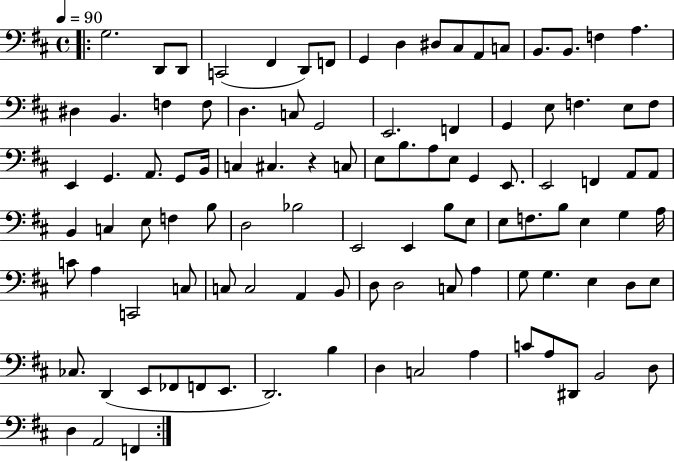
X:1
T:
M:C
L:1/8
Q:1/4=90
K:D clef=bass
|: G,6 D,, D,, | (=C,,4 F,,2 D,,) =F,, | G,,2 D,2 ^D, C, A,, =C, | B,,3/2 B,,3/2 =F,2 A,3 |
^D,2 B,,3 =F,2 =F, | D,3 =C, G,,4 | E,,6 =F,,2 | G,,2 E, =F,3 E, =F, |
E,,2 G,,3 A,,3/2 G,, B,,/2 | =C,2 ^C,3 z2 =C, | E, B,3/2 A, E, G,,2 E,,3/2 | E,,4 =F,,2 A,, A,, |
B,,2 =C,2 E, =F,2 B, | D,4 _B,4 | E,,4 E,,2 B, E, | E, =F,3/2 B, E,2 G,2 A,/2 |
=C A,2 =C,,4 =C, | =C, =C,4 A,,2 B,, | D, D,4 =C, A,2 | G, G,3 E,2 D, E, |
_C,3/2 (D,,2 E,, _F,, =F,, E,,3/2 | D,,6) B,2 | D,2 =C,4 A,2 | =C A, ^D,, B,,4 =D, |
D,2 A,,4 =F,,2 :|